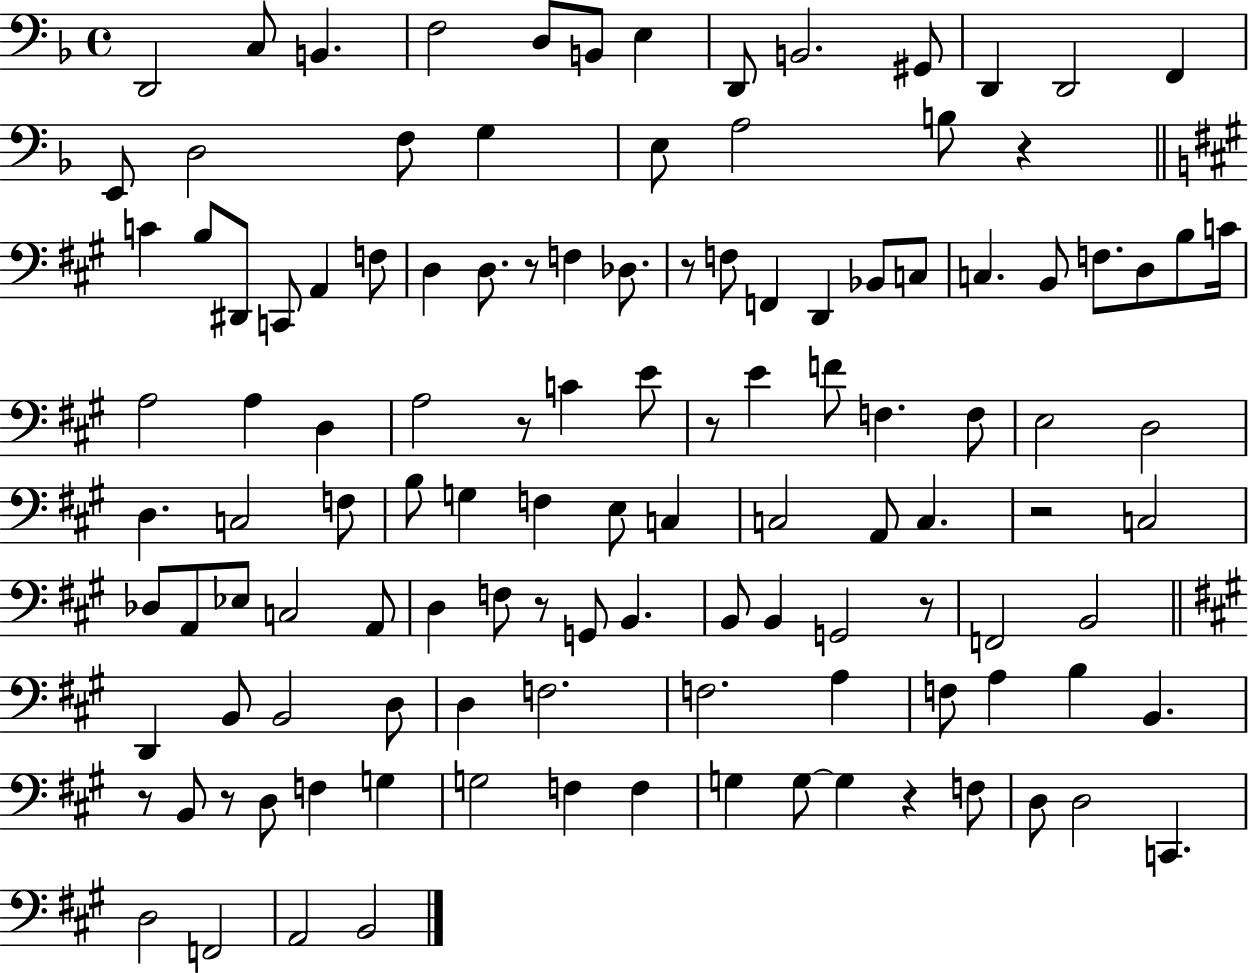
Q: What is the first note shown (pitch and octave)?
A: D2